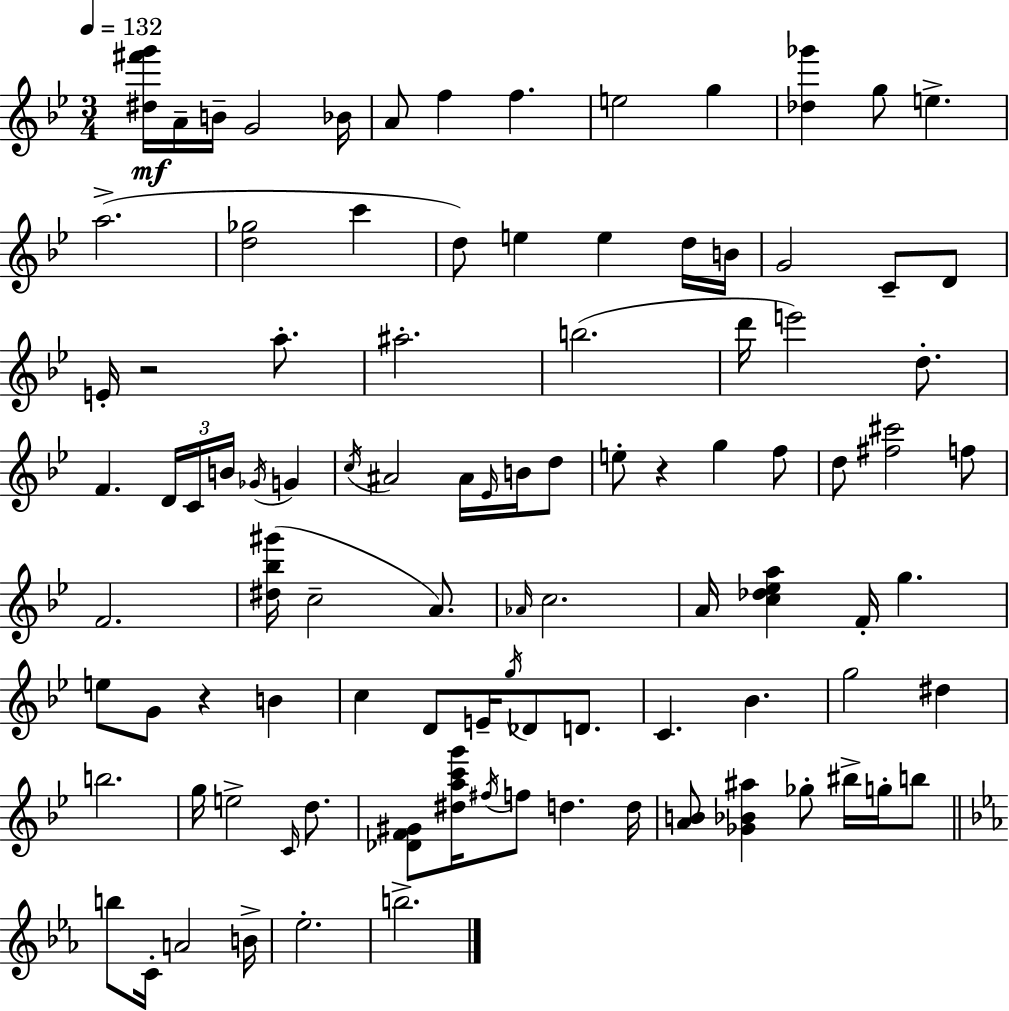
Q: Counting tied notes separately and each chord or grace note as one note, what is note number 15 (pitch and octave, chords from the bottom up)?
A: [D5,Gb5]